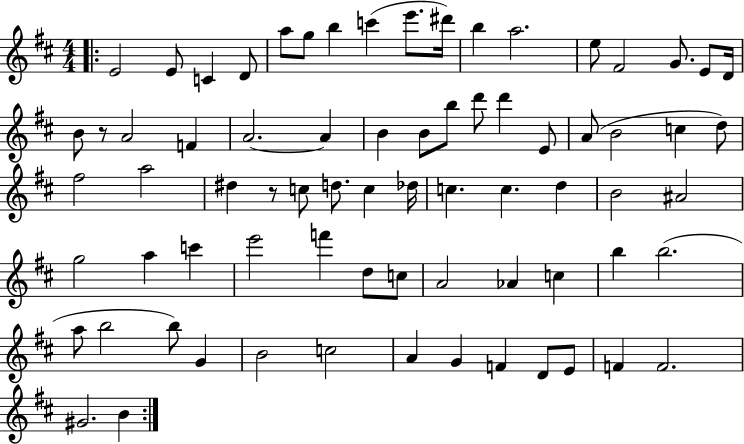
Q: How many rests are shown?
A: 2